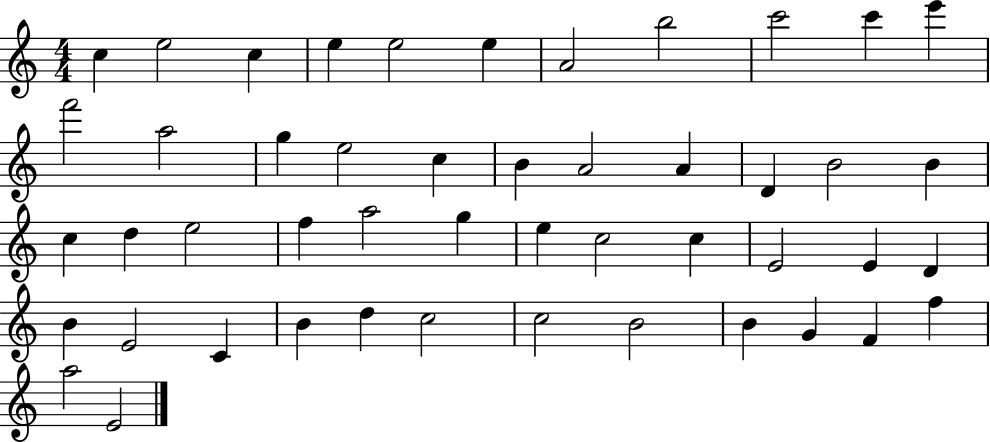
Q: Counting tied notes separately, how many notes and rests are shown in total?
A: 48